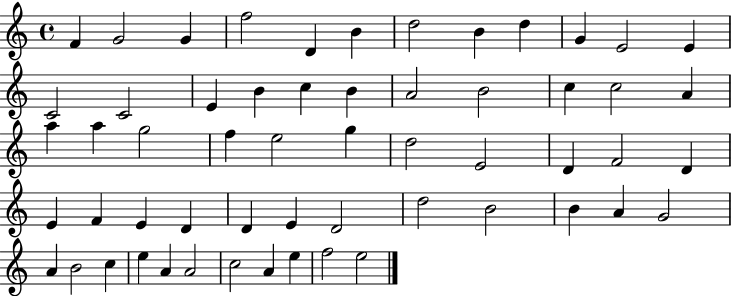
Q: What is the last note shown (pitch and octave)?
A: E5